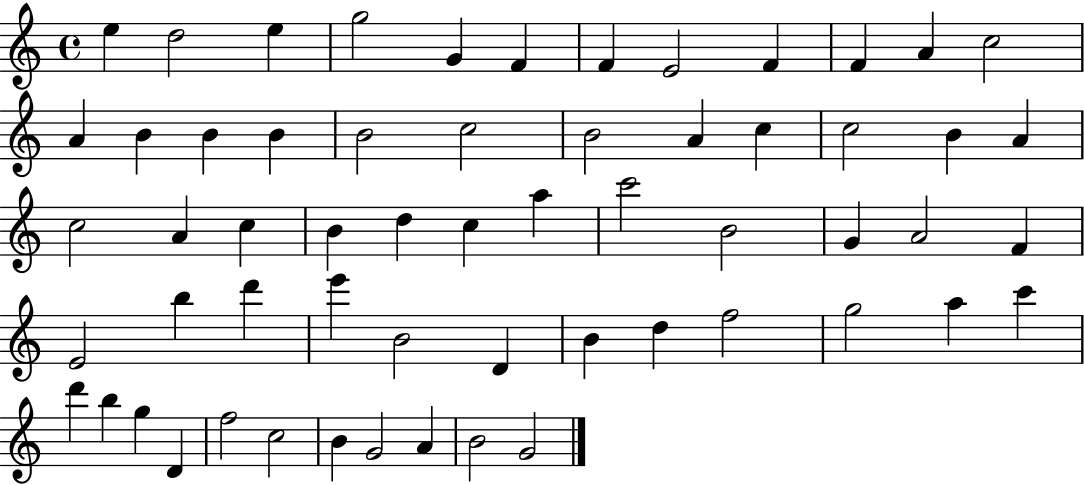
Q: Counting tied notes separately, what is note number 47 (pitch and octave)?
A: A5